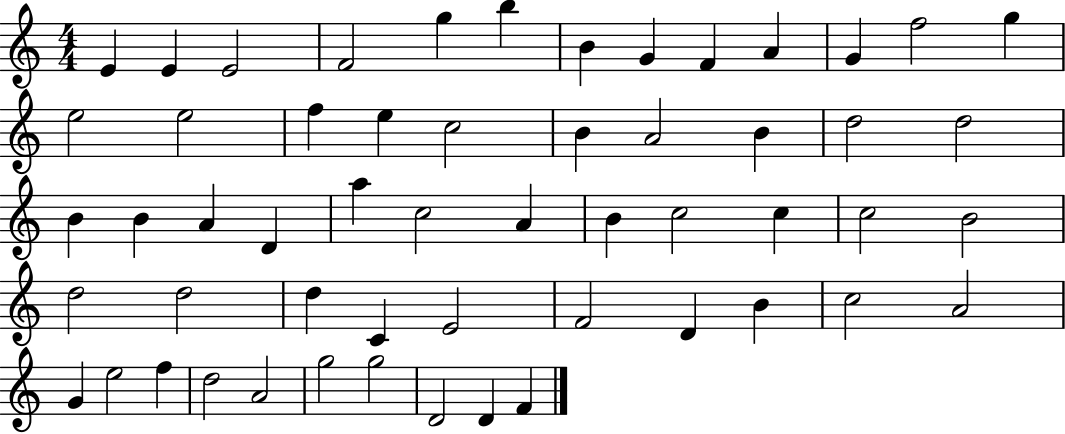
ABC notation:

X:1
T:
M:4/4
L:1/8
K:C
E2 E2 E4 | F4 g2 b2 | B2 G2 F2 A2 | G2 f4 g2 |
e4 e4 | f2 e2 c4 | B2 A4 B2 | d4 d4 |
B2 B2 A2 D2 | a2 c4 A2 | B2 c4 c2 | c4 B4 |
d4 d4 | d2 C2 E4 | F4 D2 B2 | c4 A4 |
G2 e4 f2 | d4 A4 | g4 g4 | D4 D2 F2 |]